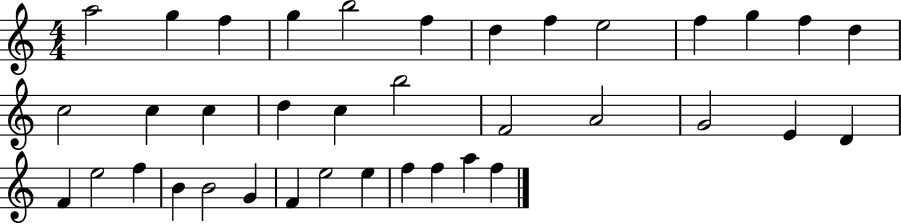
{
  \clef treble
  \numericTimeSignature
  \time 4/4
  \key c \major
  a''2 g''4 f''4 | g''4 b''2 f''4 | d''4 f''4 e''2 | f''4 g''4 f''4 d''4 | \break c''2 c''4 c''4 | d''4 c''4 b''2 | f'2 a'2 | g'2 e'4 d'4 | \break f'4 e''2 f''4 | b'4 b'2 g'4 | f'4 e''2 e''4 | f''4 f''4 a''4 f''4 | \break \bar "|."
}